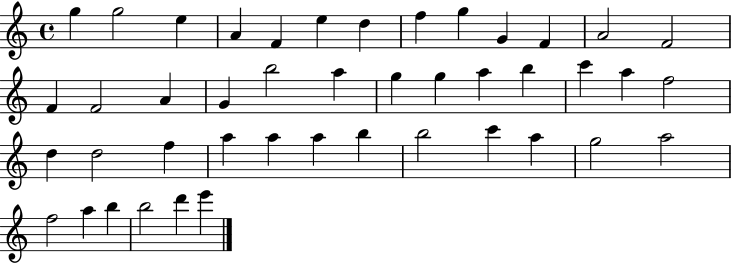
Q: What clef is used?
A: treble